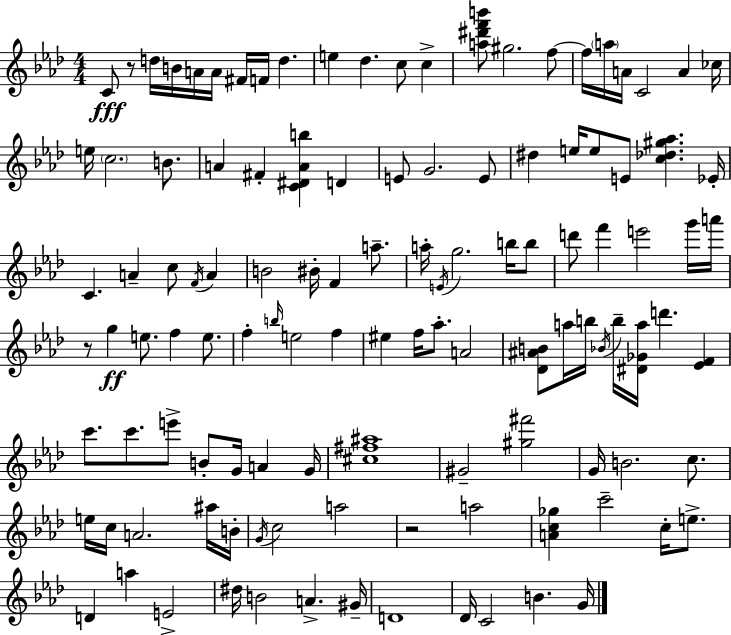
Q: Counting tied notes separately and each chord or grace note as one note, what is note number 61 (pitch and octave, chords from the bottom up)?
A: F5